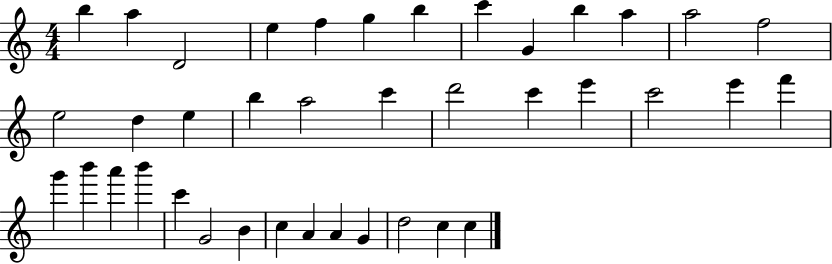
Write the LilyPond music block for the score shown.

{
  \clef treble
  \numericTimeSignature
  \time 4/4
  \key c \major
  b''4 a''4 d'2 | e''4 f''4 g''4 b''4 | c'''4 g'4 b''4 a''4 | a''2 f''2 | \break e''2 d''4 e''4 | b''4 a''2 c'''4 | d'''2 c'''4 e'''4 | c'''2 e'''4 f'''4 | \break g'''4 b'''4 a'''4 b'''4 | c'''4 g'2 b'4 | c''4 a'4 a'4 g'4 | d''2 c''4 c''4 | \break \bar "|."
}